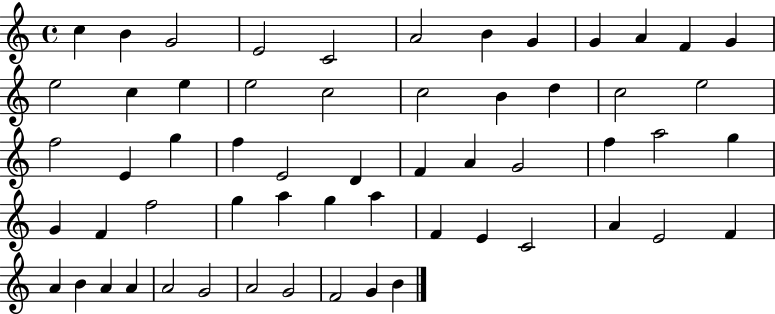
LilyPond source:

{
  \clef treble
  \time 4/4
  \defaultTimeSignature
  \key c \major
  c''4 b'4 g'2 | e'2 c'2 | a'2 b'4 g'4 | g'4 a'4 f'4 g'4 | \break e''2 c''4 e''4 | e''2 c''2 | c''2 b'4 d''4 | c''2 e''2 | \break f''2 e'4 g''4 | f''4 e'2 d'4 | f'4 a'4 g'2 | f''4 a''2 g''4 | \break g'4 f'4 f''2 | g''4 a''4 g''4 a''4 | f'4 e'4 c'2 | a'4 e'2 f'4 | \break a'4 b'4 a'4 a'4 | a'2 g'2 | a'2 g'2 | f'2 g'4 b'4 | \break \bar "|."
}